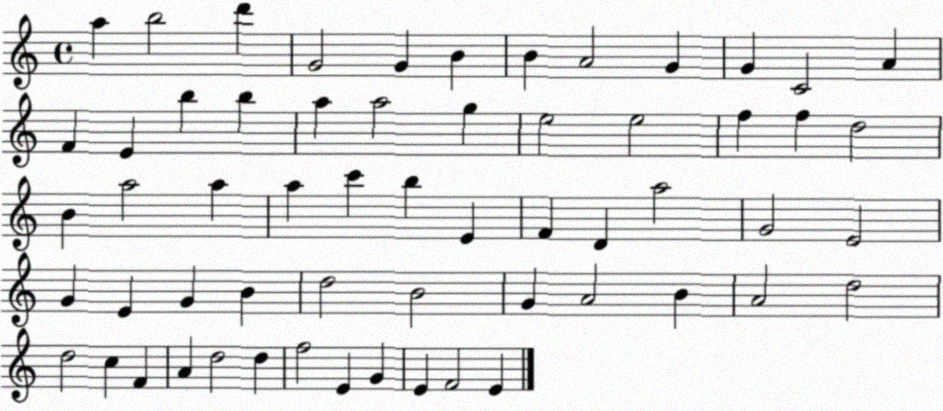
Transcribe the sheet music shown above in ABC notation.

X:1
T:
M:C
L:1/8
K:C
a2 b4 d'2 | G4 G2 B2 | B2 A4 G2 | G2 C4 A2 |
F2 E2 b2 b2 | a2 a4 g2 | e4 e4 | f2 f2 d4 |
B2 a4 a2 | a2 c'2 b2 E2 | F2 D2 a4 | G4 E4 |
G2 E2 G2 B2 | d4 B4 | G2 A4 B2 | A4 d4 |
d4 c2 F2 | A2 d4 d2 | f4 E2 G2 | E2 F4 E2 |]